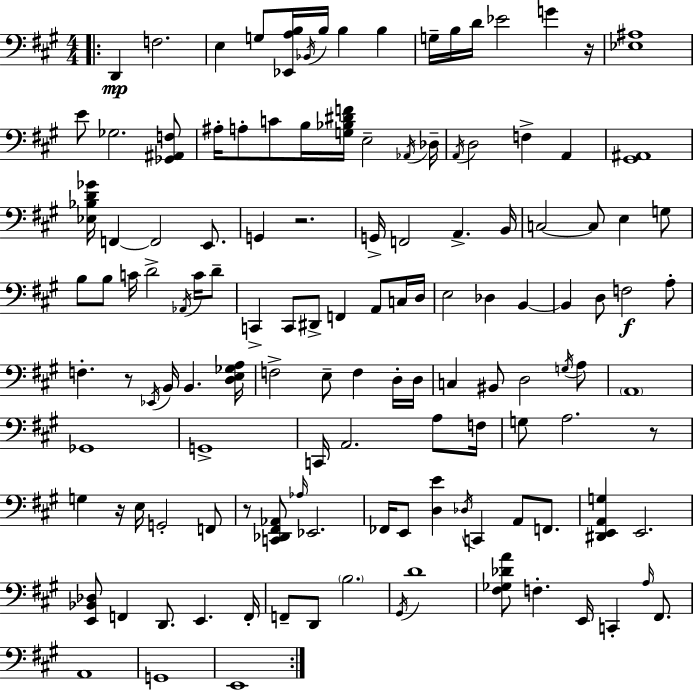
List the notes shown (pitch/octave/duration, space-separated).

D2/q F3/h. E3/q G3/e [Eb2,A3,B3]/s {Bb2/s} B3/s B3/q B3/q G3/s B3/s D4/s Eb4/h G4/q R/s [Eb3,A#3]/w E4/e Gb3/h. [Gb2,A#2,F3]/e A#3/s A3/e C4/e B3/s [G3,Bb3,D#4,F4]/s E3/h {Ab2/s} Db3/s {A2/s} D3/h F3/q A2/q [G#2,A#2]/w [Eb3,Bb3,D4,Gb4]/s F2/q F2/h E2/e. G2/q R/h. G2/s F2/h A2/q. B2/s C3/h C3/e E3/q G3/e B3/e B3/e C4/s D4/h {Ab2/s} C4/s D4/e C2/q C2/e D#2/e F2/q A2/e C3/s D3/s E3/h Db3/q B2/q B2/q D3/e F3/h A3/e F3/q. R/e {Eb2/s} B2/s B2/q. [D3,E3,Gb3,A3]/s F3/h E3/e F3/q D3/s D3/s C3/q B#2/e D3/h {G3/s} A3/e A2/w Gb2/w G2/w C2/s A2/h. A3/e F3/s G3/e A3/h. R/e G3/q R/s E3/s G2/h F2/e R/e [C2,Db2,F#2,Ab2]/e {Ab3/s} Eb2/h. Fb2/s E2/e [D3,E4]/q {Db3/s} C2/q A2/e F2/e. [D#2,E2,A2,G3]/q E2/h. [E2,Bb2,Db3]/e F2/q D2/e. E2/q. F2/s F2/e D2/e B3/h. {G#2/s} D4/w [F#3,Gb3,Db4,A4]/e F3/q. E2/s C2/q {A3/s} F#2/e. A2/w G2/w E2/w